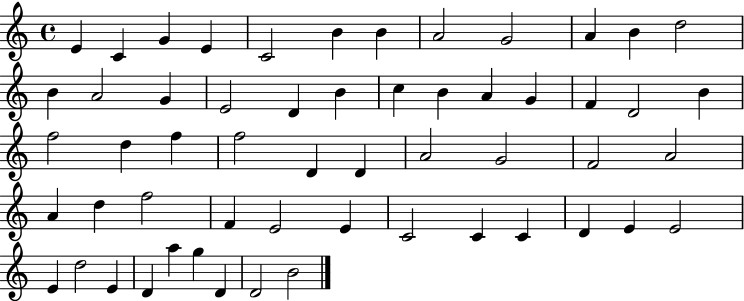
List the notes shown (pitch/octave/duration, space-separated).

E4/q C4/q G4/q E4/q C4/h B4/q B4/q A4/h G4/h A4/q B4/q D5/h B4/q A4/h G4/q E4/h D4/q B4/q C5/q B4/q A4/q G4/q F4/q D4/h B4/q F5/h D5/q F5/q F5/h D4/q D4/q A4/h G4/h F4/h A4/h A4/q D5/q F5/h F4/q E4/h E4/q C4/h C4/q C4/q D4/q E4/q E4/h E4/q D5/h E4/q D4/q A5/q G5/q D4/q D4/h B4/h